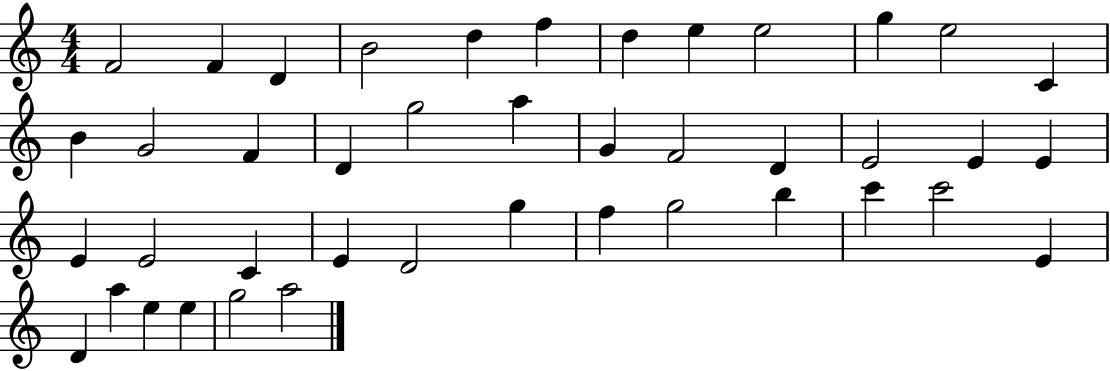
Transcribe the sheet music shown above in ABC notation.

X:1
T:
M:4/4
L:1/8
K:C
F4 F2 D2 | B4 d2 f2 | d2 e2 e4 | g2 e4 C2 |
B2 G4 F2 | D2 g4 a2 | G2 F4 D2 | E4 E2 E2 |
E2 E4 C2 | E2 D4 g2 | f2 g4 b2 | c'2 c'4 E2 |
D2 a2 e2 e2 | g4 a4 |]